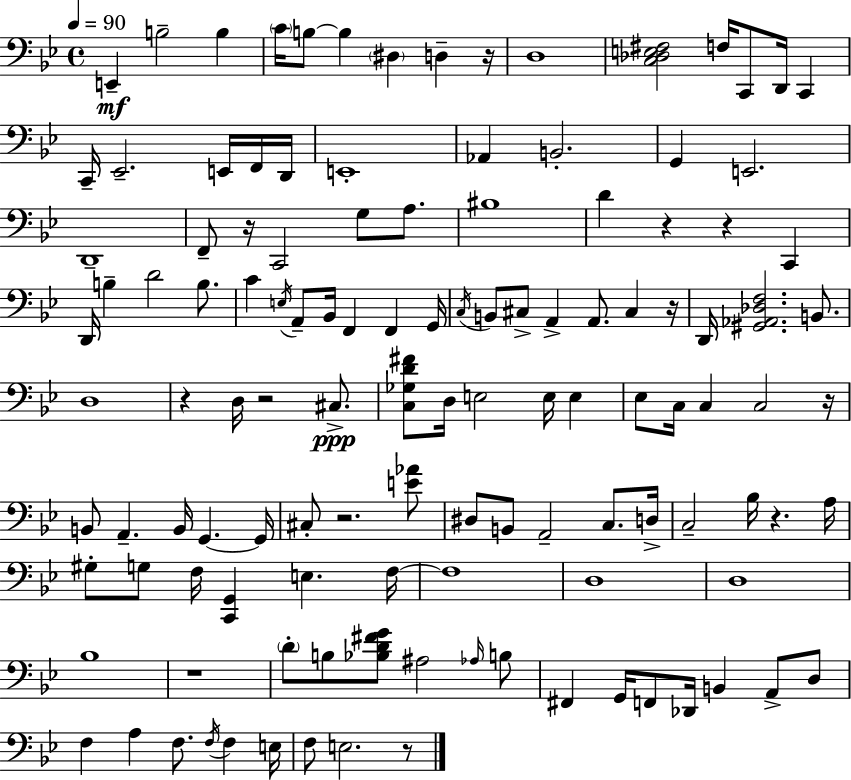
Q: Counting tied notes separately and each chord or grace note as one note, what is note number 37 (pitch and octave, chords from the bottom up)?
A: C4